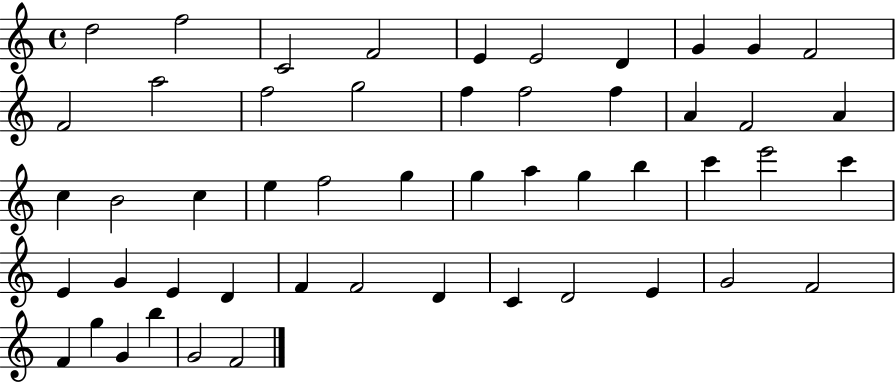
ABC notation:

X:1
T:
M:C
L:1/8
K:C
d4 f4 | C4 F4 | E2 E4 D2 | G2 G2 F4 |
F4 a4 | f4 g4 | f2 f4 f2 | A2 F4 A2 |
c2 B4 c2 | e2 f4 g2 | g2 a2 g2 b2 | c'2 e'4 c'2 |
E2 G2 E2 D2 | F2 F4 D2 | C2 D4 E2 | G4 F4 |
F2 g2 G2 b2 | G4 F4 |]